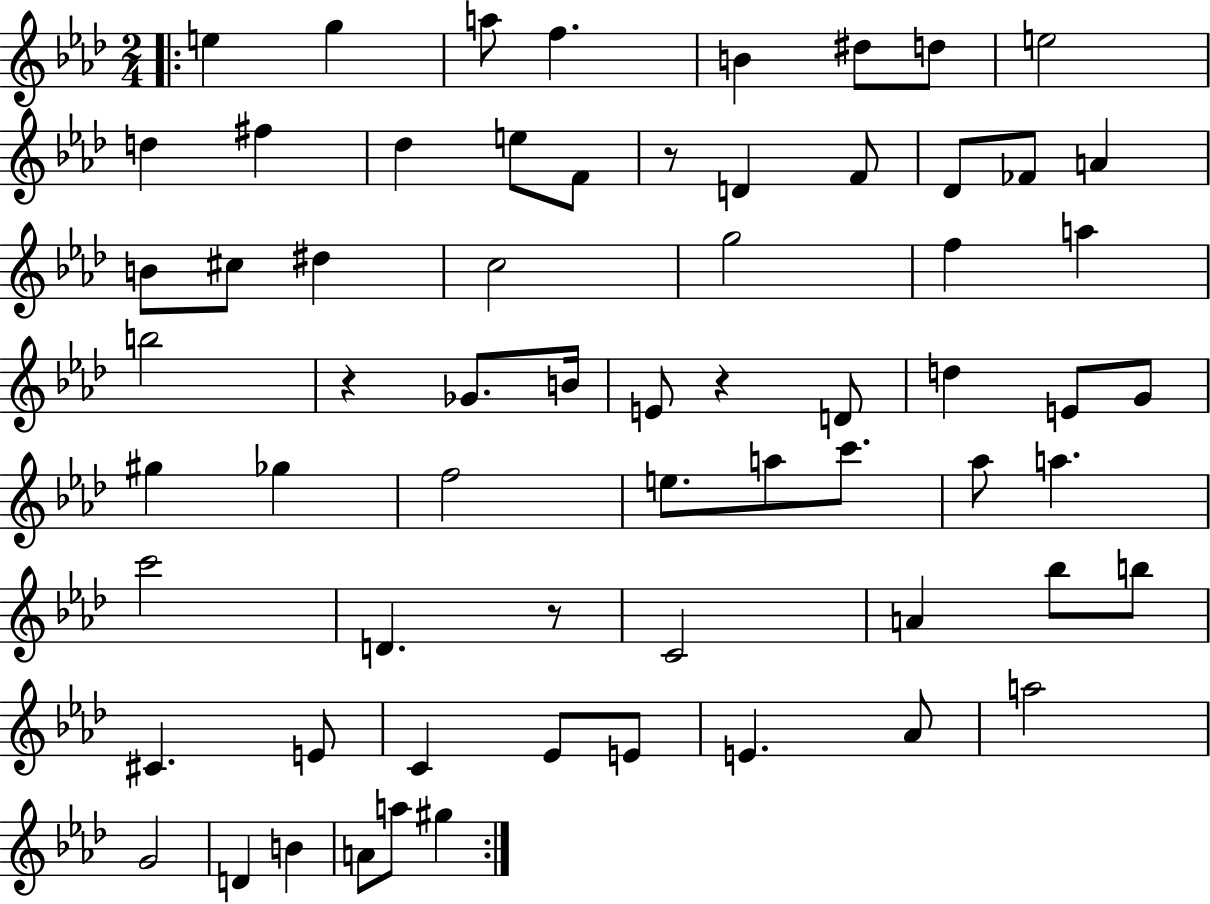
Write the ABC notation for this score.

X:1
T:
M:2/4
L:1/8
K:Ab
|: =e2 g2 | =a f3 | =B2 ^d =d | =e4 |
=d2 ^f2 | d2 =e F | z =D2 F | D _F =A2 |
=B ^c ^d2 | c4 | g4 | f2 =a2 |
=b4 | z2 _G3/2 =B/2 | =E z2 =D | =d2 =E G |
^g2 _g2 | f4 | =e3/2 =a c'3/2 | a =a3 |
c'4 | =D3 z | C4 | =A2 b =b |
^C3 =E | C2 E =E | =E3 A | =a4 |
G4 | =D2 =B2 | =A =a ^g2 :|